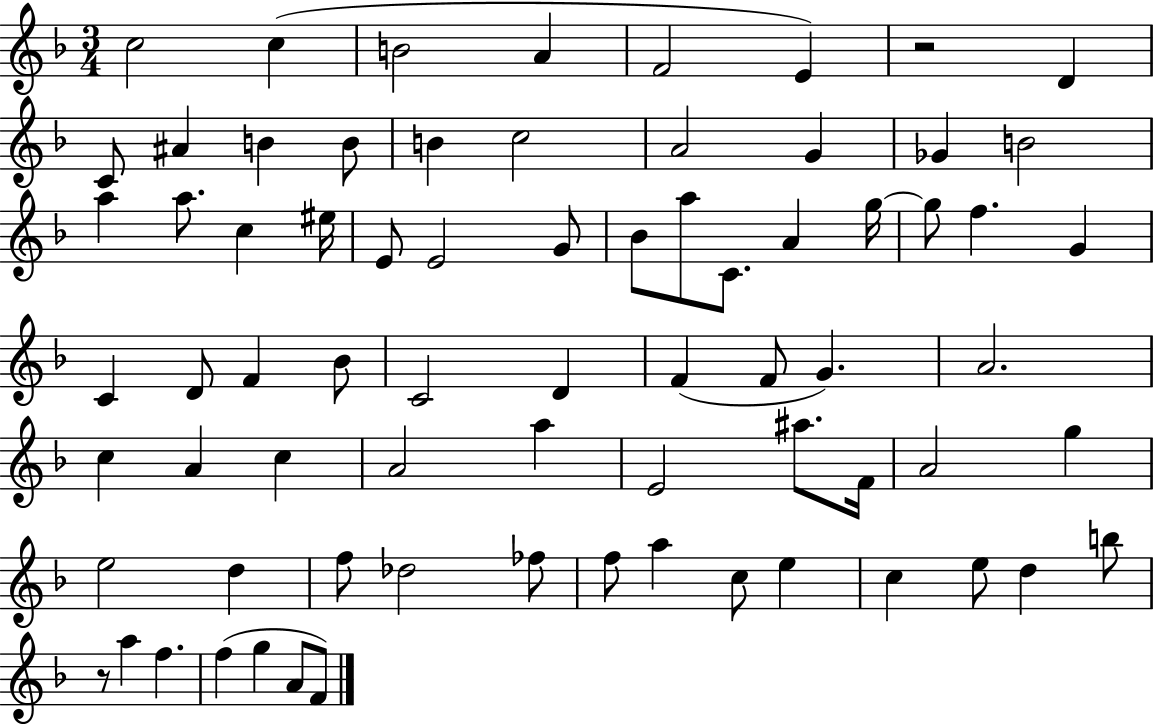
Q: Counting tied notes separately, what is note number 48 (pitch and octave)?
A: E4